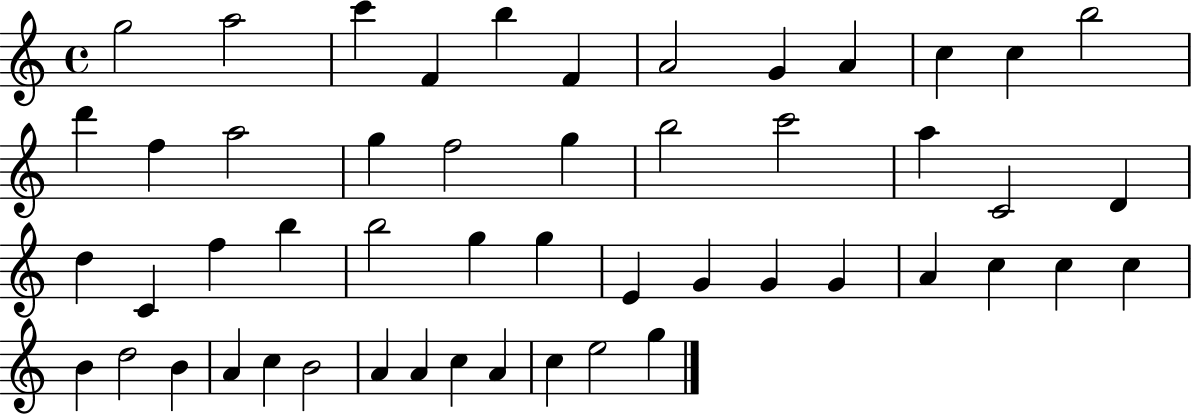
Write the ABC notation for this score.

X:1
T:
M:C
L:1/8
K:C
g4 a4 | c'2 F2 b2 F2 | A4 G2 A2 | c2 c2 b4 |
d'2 f2 a4 | g2 f4 g2 | b4 c'4 | a2 C4 D2 |
d2 C2 f2 b2 | b4 g2 g2 | E2 G2 G2 G2 | A2 c2 c2 c2 |
B2 d4 B2 | A2 c2 B4 | A2 A2 c2 A2 | c2 e4 g2 |]